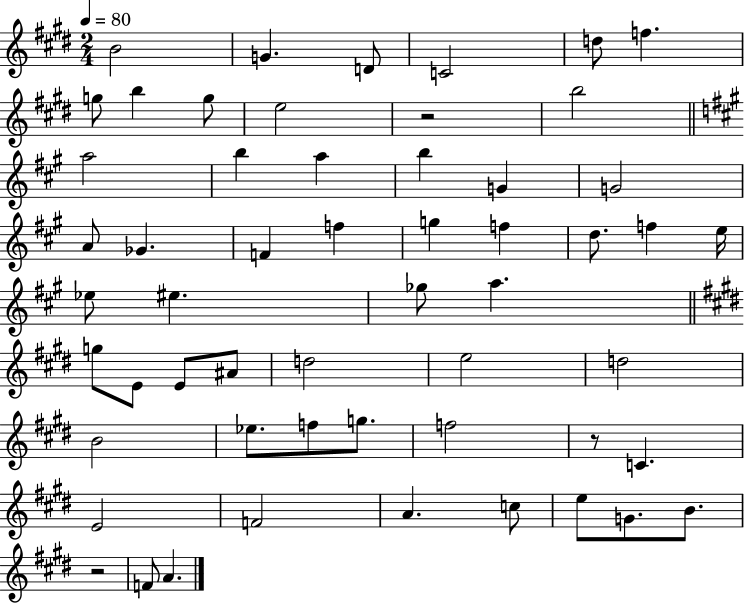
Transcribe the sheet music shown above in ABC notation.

X:1
T:
M:2/4
L:1/8
Q:1/4=80
K:E
B4 | =G3 =D | =C4 | =d =f3 |
=g b2 =g | e4 | z4 | b4 ||
K:A
a4 | b2 a2 | b2 =G2 | =G4 |
A _G3 | =F2 =f2 | =g2 =f2 | d3/2 =f2 e/2 |
_e ^e3 | _g a3 ||
K:E
=g E E ^A | =d4 | e4 | =d4 |
B4 | _e3/2 =f =g3/2 | =f4 | z =C3 |
E4 | =F4 | A3 =c | e =G3/2 B3/2 |
z4 | =F A3 |]